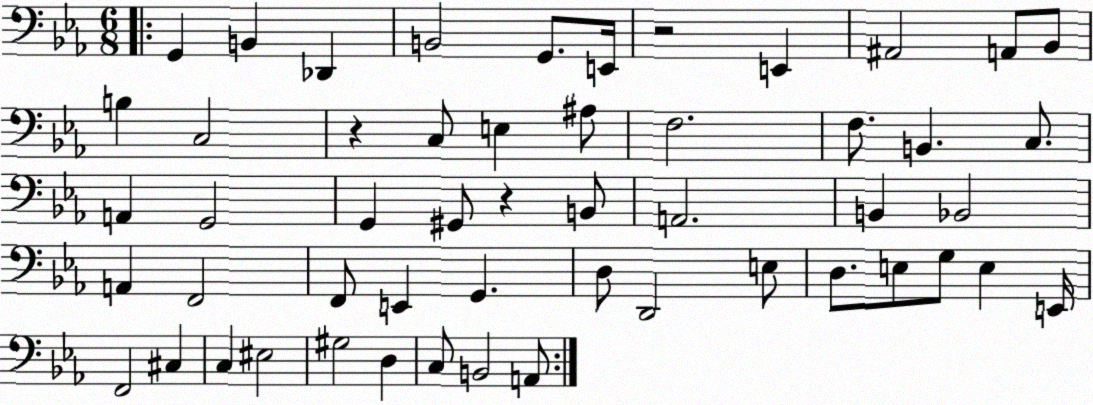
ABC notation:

X:1
T:
M:6/8
L:1/8
K:Eb clef=bass
|: G,,2 =B,,2 _D,,2 | =B,,4 G,,3/2 =E,,/2 | z4 =E,,2 | ^A,,4 =A,, B,, |
=B,2 C,4 | z2 C, =E,2 ^A, | F,6 | F,3/2 =B,,3 C,3/2 |
=A,,2 G,,4 | G,,2 ^G,, z2 =B,, | =A,,6 | =B,,2 _B,,4 |
=A,,2 F,,4 | F,, =E,,2 G,,3 | D, D,,4 =E, | D,3/2 =E, G, =E,2 =E,,/2 |
F,,4 ^C,2 | C,2 ^E,4 | ^G,4 D,2 | C, =B,,4 =A,, :|